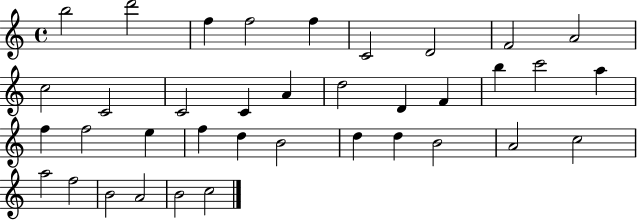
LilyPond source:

{
  \clef treble
  \time 4/4
  \defaultTimeSignature
  \key c \major
  b''2 d'''2 | f''4 f''2 f''4 | c'2 d'2 | f'2 a'2 | \break c''2 c'2 | c'2 c'4 a'4 | d''2 d'4 f'4 | b''4 c'''2 a''4 | \break f''4 f''2 e''4 | f''4 d''4 b'2 | d''4 d''4 b'2 | a'2 c''2 | \break a''2 f''2 | b'2 a'2 | b'2 c''2 | \bar "|."
}